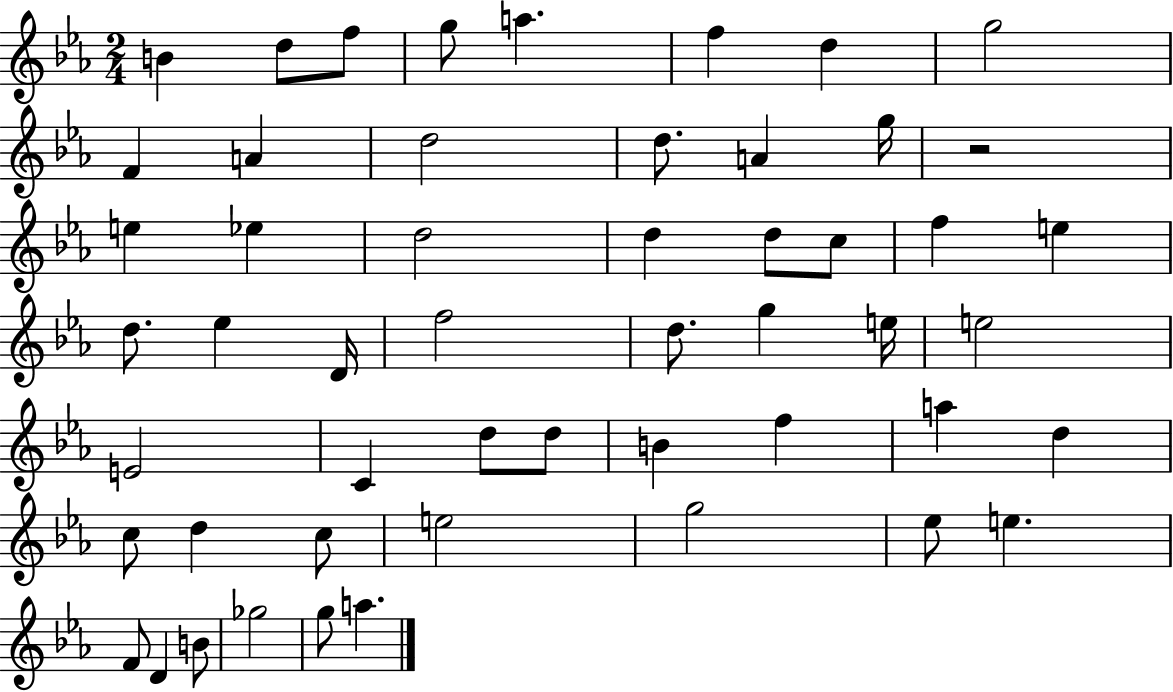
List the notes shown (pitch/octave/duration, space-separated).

B4/q D5/e F5/e G5/e A5/q. F5/q D5/q G5/h F4/q A4/q D5/h D5/e. A4/q G5/s R/h E5/q Eb5/q D5/h D5/q D5/e C5/e F5/q E5/q D5/e. Eb5/q D4/s F5/h D5/e. G5/q E5/s E5/h E4/h C4/q D5/e D5/e B4/q F5/q A5/q D5/q C5/e D5/q C5/e E5/h G5/h Eb5/e E5/q. F4/e D4/q B4/e Gb5/h G5/e A5/q.